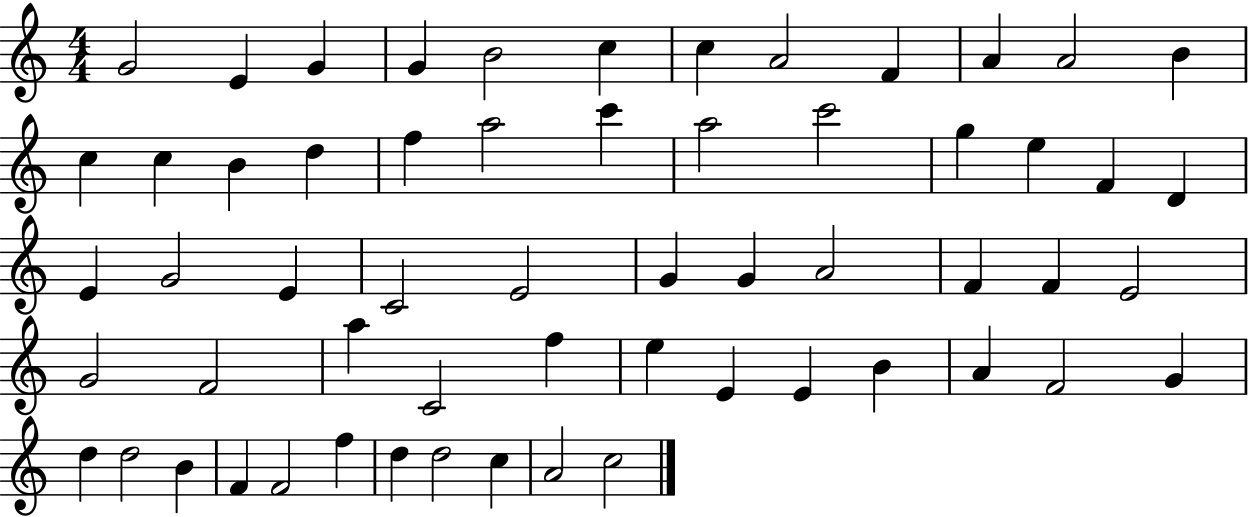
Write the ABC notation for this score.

X:1
T:
M:4/4
L:1/8
K:C
G4 E2 G2 | G2 B4 c2 | c2 A4 F2 | A2 A4 B2 |
c2 c2 B2 d2 | f2 a4 c'2 | a4 c'4 | g2 e2 F2 D2 |
E2 G4 E2 | C4 E4 | G2 G2 A4 | F2 F2 E4 |
G4 F4 | a2 C4 f2 | e2 E2 E2 B2 | A2 F4 G2 |
d2 d4 B2 | F2 F4 f2 | d2 d4 c2 | A4 c4 |]